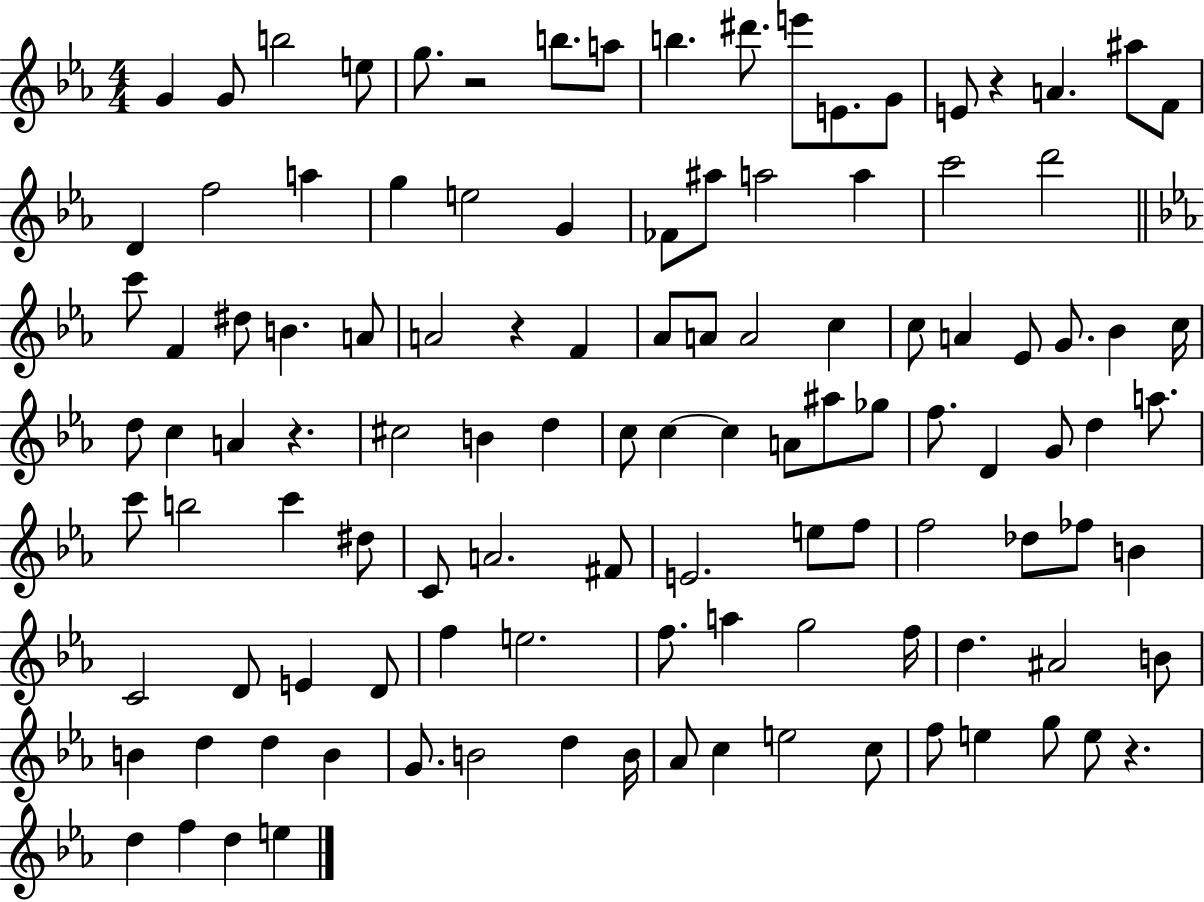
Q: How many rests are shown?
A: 5